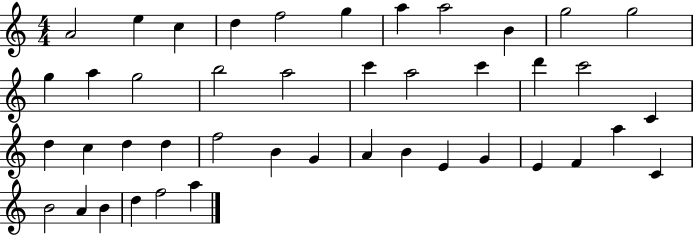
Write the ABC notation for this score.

X:1
T:
M:4/4
L:1/8
K:C
A4 e2 c2 | d2 f4 g2 | a2 a4 B2 | g4 g4 |
g2 a2 g4 | b4 a4 | c'2 a4 c'2 | d'2 c'4 C2 |
d2 c2 d2 d2 | f4 B2 G2 | A2 B2 E2 G2 | E2 F2 a2 C2 |
B4 A2 B2 | d2 f4 a2 |]